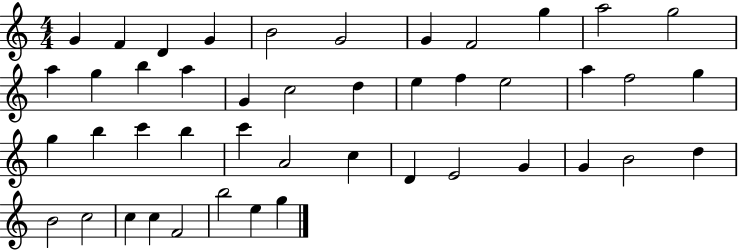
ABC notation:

X:1
T:
M:4/4
L:1/8
K:C
G2 F2 D2 G2 | B4 G4 | G2 F4 g2 | a4 g4 |
a2 g2 b2 a2 | G2 c4 d2 | e2 f2 e4 | a2 f4 g2 |
g2 b2 c'2 b2 | c'2 A4 c2 | D2 E4 G2 | G2 B4 d2 |
B4 c4 | c2 c2 F4 | b4 e2 g2 |]